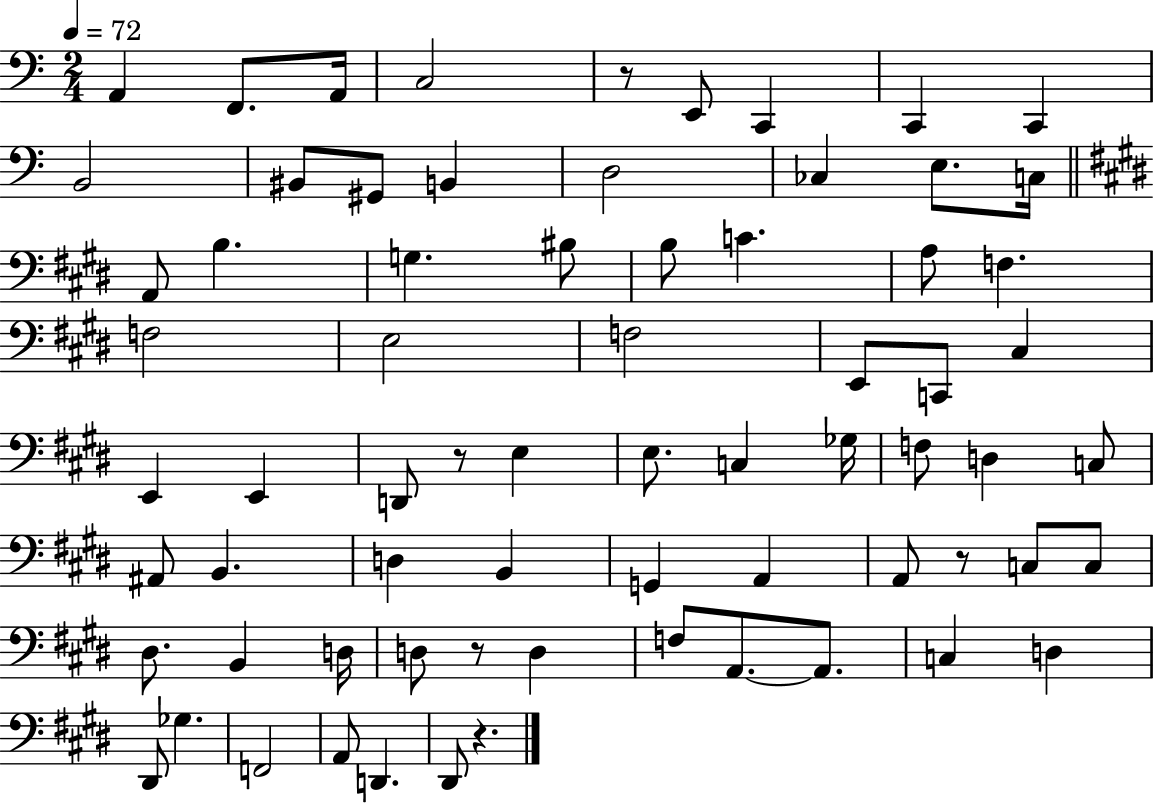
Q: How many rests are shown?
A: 5